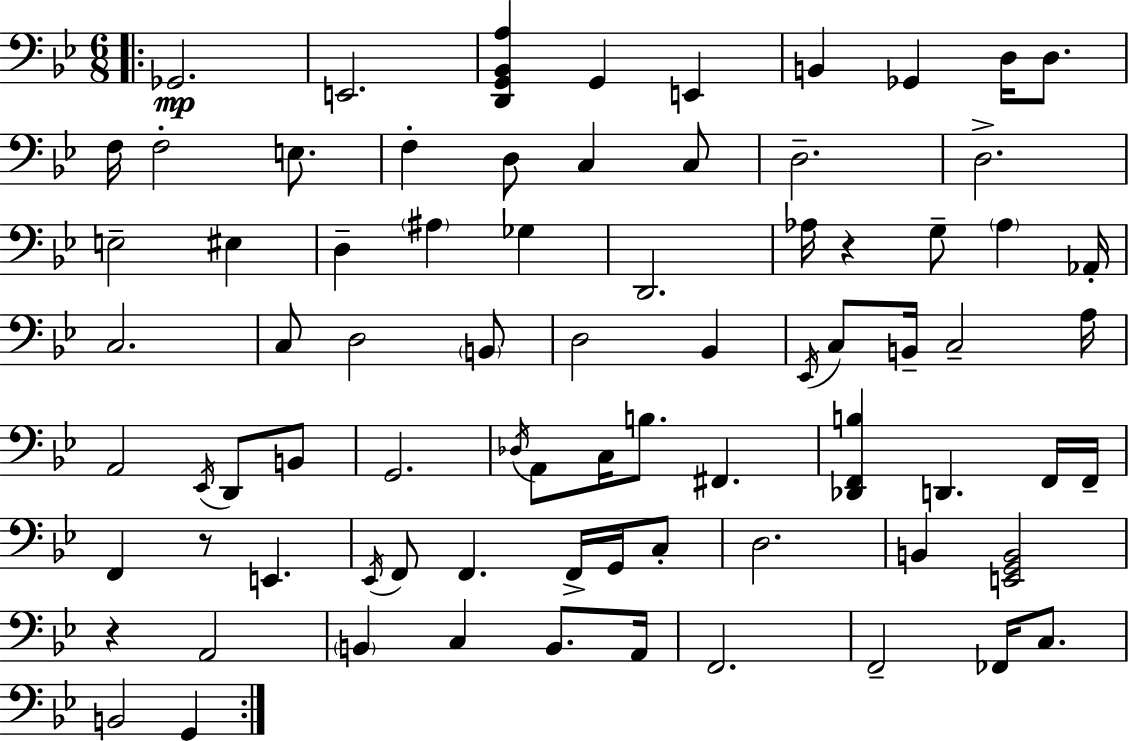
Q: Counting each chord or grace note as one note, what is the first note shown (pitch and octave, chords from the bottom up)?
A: Gb2